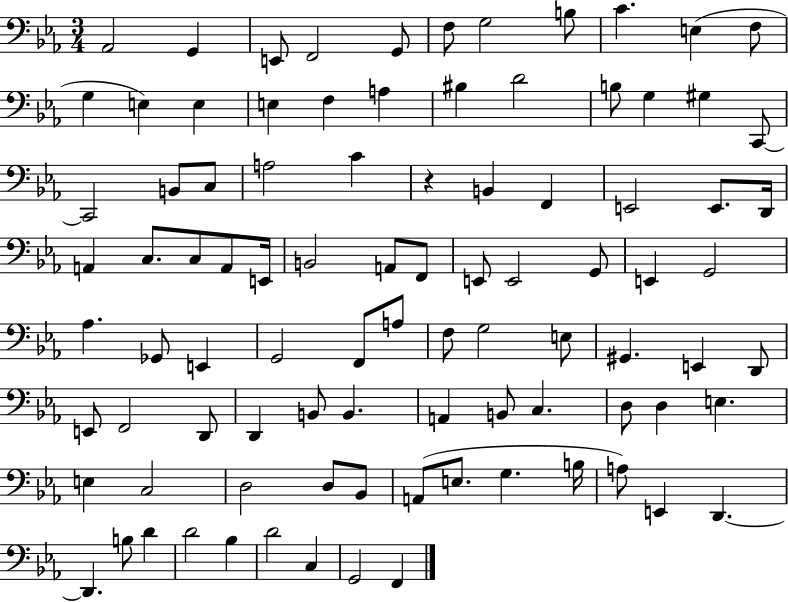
{
  \clef bass
  \numericTimeSignature
  \time 3/4
  \key ees \major
  aes,2 g,4 | e,8 f,2 g,8 | f8 g2 b8 | c'4. e4( f8 | \break g4 e4) e4 | e4 f4 a4 | bis4 d'2 | b8 g4 gis4 c,8~ | \break c,2 b,8 c8 | a2 c'4 | r4 b,4 f,4 | e,2 e,8. d,16 | \break a,4 c8. c8 a,8 e,16 | b,2 a,8 f,8 | e,8 e,2 g,8 | e,4 g,2 | \break aes4. ges,8 e,4 | g,2 f,8 a8 | f8 g2 e8 | gis,4. e,4 d,8 | \break e,8 f,2 d,8 | d,4 b,8 b,4. | a,4 b,8 c4. | d8 d4 e4. | \break e4 c2 | d2 d8 bes,8 | a,8( e8. g4. b16 | a8) e,4 d,4.~ | \break d,4. b8 d'4 | d'2 bes4 | d'2 c4 | g,2 f,4 | \break \bar "|."
}